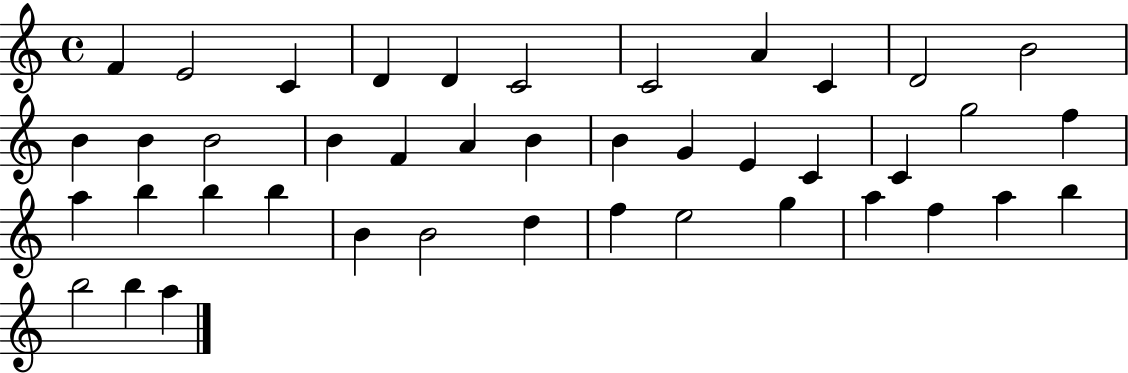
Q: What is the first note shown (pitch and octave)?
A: F4